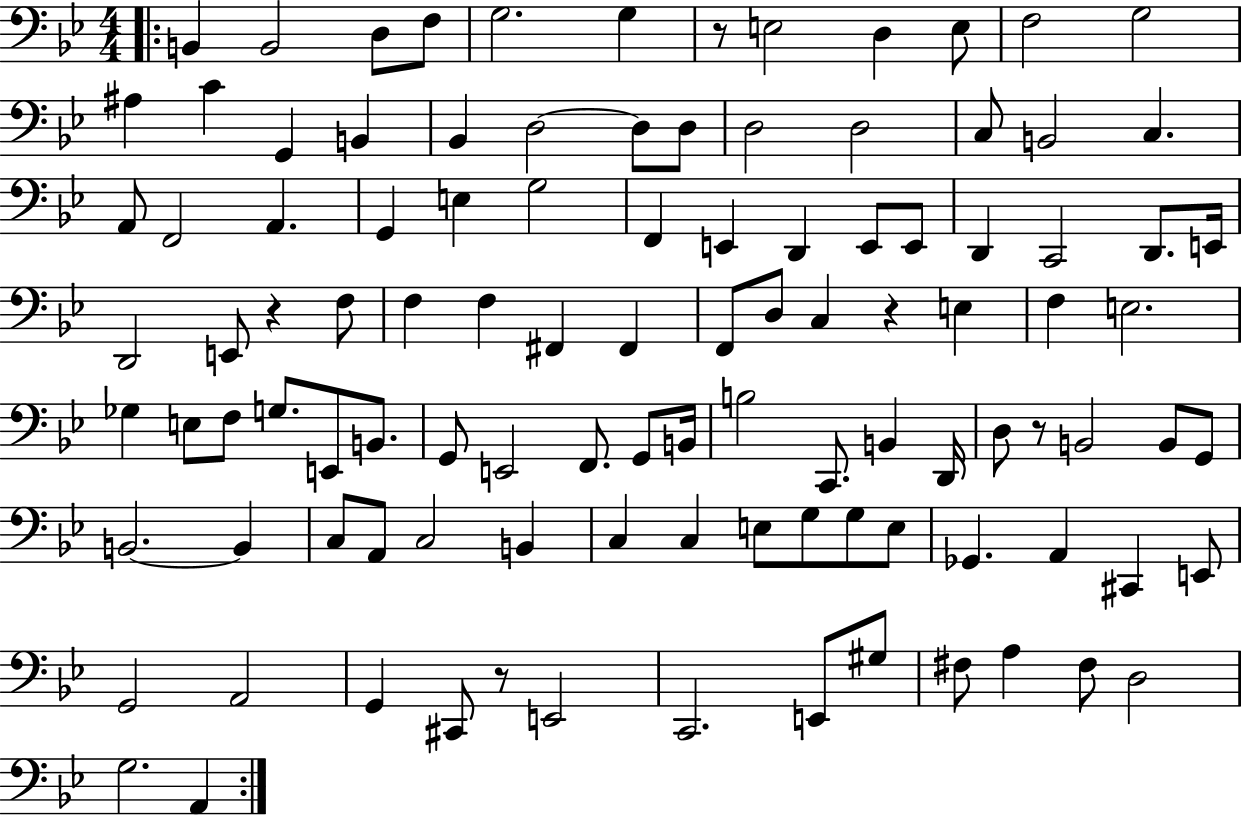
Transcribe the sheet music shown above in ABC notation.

X:1
T:
M:4/4
L:1/8
K:Bb clef=bass
|: =B,,2 =B,,4 D, F, | G,6 G,2 | z =E,4 D,2 =E, | F,4 G,4 |
^A,2 C2 G,,2 =B,,2 | B,,2 D,4- D, D, | D,4 D,4 | C, =B,,4 C,3 |
A,, F,,4 A,,3 | G,,2 =E,2 G,4 | F,,2 =E,,2 D,,2 =E,, =E,, | D,,2 C,,4 D,,3/2 =E,,/2 |
D,,4 =E,, z2 F, | F,2 F,2 ^F,,2 ^F,,2 | F,, D, C,2 z2 =E,2 | F,2 =E,6 |
_G,2 =E, F, =G,3/2 =E,, =B,,3/2 | G,, =E,,4 F,,3/2 G,, =B,,/2 | =B,4 C,,3/2 =B,,2 D,,/2 | D, z =B,,4 =B,, G,, |
=B,,6- =B,,2 | C, A,, C,4 =B,,2 | C,2 C,2 =E, G, G, =E, | _G,,3 A,,2 ^C,,2 =E,, |
G,,4 A,,4 | G,,2 ^C,, z =E,,4 | C,,6 =E,, ^G, | ^F, A,2 ^F, D,4 |
G,6 A,,2 :|